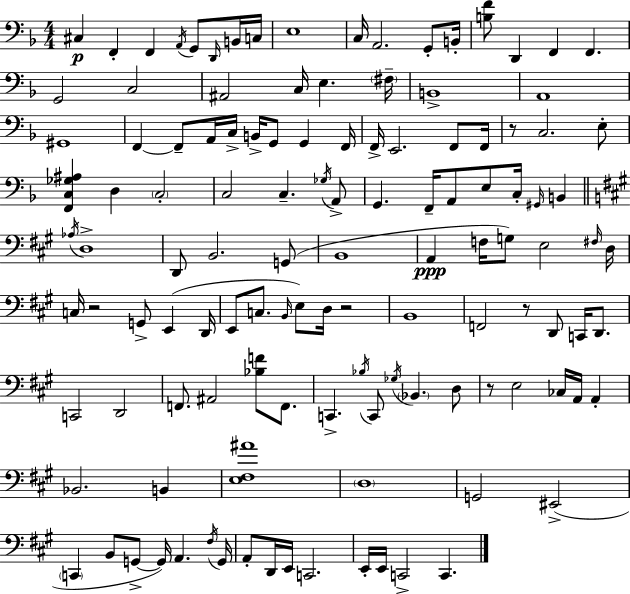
{
  \clef bass
  \numericTimeSignature
  \time 4/4
  \key f \major
  cis4\p f,4-. f,4 \acciaccatura { a,16 } g,8 \grace { d,16 } b,16 c16 | e1 | c16 a,2. g,8-. b,16-. | <b f'>8 d,4 f,4 f,4. | \break g,2 c2 | ais,2 c16 e4. \parenthesize fis16-- | b,1-> | a,1 | \break gis,1 | f,4~ f,8-- a,16 c16-> b,16-> g,8 g,4 f,16 | f,16-> e,2. f,8 f,16 | r8 c2. e8-. | \break <f, c ges ais>4 d4 \parenthesize c2-. | c2 c4.-- \acciaccatura { ges16 } a,8-> | g,4. f,16-- a,8 e8 c16-. \grace { gis,16 } b,4 | \bar "||" \break \key a \major \acciaccatura { aes16 } d1-> | d,8 b,2. g,8( | b,1 | a,4\ppp f16 g8) e2 \grace { fis16 } d16 | \break c16 r2 g,8-> e,4( d,16 | e,8 c8. \grace { b,16 } e8) d16 r2 | b,1 | f,2 r8 d,8 c,16 d,8. | \break c,2 d,2 | f,8. ais,2 <bes f'>8 f,8. | c,4.-> \acciaccatura { bes16 } c,8 \acciaccatura { ges16 } \parenthesize bes,4. d8 | r8 e2 ces16 a,16 a,4-. | \break bes,2. b,4 | <e fis ais'>1 | \parenthesize d1 | g,2 eis,2->( | \break \parenthesize c,4 b,8 g,8->~ g,16) a,4. \acciaccatura { fis16 } g,16 | a,8-. d,16 e,16 c,2. | e,16-. e,16 c,2-> c,4. | \bar "|."
}